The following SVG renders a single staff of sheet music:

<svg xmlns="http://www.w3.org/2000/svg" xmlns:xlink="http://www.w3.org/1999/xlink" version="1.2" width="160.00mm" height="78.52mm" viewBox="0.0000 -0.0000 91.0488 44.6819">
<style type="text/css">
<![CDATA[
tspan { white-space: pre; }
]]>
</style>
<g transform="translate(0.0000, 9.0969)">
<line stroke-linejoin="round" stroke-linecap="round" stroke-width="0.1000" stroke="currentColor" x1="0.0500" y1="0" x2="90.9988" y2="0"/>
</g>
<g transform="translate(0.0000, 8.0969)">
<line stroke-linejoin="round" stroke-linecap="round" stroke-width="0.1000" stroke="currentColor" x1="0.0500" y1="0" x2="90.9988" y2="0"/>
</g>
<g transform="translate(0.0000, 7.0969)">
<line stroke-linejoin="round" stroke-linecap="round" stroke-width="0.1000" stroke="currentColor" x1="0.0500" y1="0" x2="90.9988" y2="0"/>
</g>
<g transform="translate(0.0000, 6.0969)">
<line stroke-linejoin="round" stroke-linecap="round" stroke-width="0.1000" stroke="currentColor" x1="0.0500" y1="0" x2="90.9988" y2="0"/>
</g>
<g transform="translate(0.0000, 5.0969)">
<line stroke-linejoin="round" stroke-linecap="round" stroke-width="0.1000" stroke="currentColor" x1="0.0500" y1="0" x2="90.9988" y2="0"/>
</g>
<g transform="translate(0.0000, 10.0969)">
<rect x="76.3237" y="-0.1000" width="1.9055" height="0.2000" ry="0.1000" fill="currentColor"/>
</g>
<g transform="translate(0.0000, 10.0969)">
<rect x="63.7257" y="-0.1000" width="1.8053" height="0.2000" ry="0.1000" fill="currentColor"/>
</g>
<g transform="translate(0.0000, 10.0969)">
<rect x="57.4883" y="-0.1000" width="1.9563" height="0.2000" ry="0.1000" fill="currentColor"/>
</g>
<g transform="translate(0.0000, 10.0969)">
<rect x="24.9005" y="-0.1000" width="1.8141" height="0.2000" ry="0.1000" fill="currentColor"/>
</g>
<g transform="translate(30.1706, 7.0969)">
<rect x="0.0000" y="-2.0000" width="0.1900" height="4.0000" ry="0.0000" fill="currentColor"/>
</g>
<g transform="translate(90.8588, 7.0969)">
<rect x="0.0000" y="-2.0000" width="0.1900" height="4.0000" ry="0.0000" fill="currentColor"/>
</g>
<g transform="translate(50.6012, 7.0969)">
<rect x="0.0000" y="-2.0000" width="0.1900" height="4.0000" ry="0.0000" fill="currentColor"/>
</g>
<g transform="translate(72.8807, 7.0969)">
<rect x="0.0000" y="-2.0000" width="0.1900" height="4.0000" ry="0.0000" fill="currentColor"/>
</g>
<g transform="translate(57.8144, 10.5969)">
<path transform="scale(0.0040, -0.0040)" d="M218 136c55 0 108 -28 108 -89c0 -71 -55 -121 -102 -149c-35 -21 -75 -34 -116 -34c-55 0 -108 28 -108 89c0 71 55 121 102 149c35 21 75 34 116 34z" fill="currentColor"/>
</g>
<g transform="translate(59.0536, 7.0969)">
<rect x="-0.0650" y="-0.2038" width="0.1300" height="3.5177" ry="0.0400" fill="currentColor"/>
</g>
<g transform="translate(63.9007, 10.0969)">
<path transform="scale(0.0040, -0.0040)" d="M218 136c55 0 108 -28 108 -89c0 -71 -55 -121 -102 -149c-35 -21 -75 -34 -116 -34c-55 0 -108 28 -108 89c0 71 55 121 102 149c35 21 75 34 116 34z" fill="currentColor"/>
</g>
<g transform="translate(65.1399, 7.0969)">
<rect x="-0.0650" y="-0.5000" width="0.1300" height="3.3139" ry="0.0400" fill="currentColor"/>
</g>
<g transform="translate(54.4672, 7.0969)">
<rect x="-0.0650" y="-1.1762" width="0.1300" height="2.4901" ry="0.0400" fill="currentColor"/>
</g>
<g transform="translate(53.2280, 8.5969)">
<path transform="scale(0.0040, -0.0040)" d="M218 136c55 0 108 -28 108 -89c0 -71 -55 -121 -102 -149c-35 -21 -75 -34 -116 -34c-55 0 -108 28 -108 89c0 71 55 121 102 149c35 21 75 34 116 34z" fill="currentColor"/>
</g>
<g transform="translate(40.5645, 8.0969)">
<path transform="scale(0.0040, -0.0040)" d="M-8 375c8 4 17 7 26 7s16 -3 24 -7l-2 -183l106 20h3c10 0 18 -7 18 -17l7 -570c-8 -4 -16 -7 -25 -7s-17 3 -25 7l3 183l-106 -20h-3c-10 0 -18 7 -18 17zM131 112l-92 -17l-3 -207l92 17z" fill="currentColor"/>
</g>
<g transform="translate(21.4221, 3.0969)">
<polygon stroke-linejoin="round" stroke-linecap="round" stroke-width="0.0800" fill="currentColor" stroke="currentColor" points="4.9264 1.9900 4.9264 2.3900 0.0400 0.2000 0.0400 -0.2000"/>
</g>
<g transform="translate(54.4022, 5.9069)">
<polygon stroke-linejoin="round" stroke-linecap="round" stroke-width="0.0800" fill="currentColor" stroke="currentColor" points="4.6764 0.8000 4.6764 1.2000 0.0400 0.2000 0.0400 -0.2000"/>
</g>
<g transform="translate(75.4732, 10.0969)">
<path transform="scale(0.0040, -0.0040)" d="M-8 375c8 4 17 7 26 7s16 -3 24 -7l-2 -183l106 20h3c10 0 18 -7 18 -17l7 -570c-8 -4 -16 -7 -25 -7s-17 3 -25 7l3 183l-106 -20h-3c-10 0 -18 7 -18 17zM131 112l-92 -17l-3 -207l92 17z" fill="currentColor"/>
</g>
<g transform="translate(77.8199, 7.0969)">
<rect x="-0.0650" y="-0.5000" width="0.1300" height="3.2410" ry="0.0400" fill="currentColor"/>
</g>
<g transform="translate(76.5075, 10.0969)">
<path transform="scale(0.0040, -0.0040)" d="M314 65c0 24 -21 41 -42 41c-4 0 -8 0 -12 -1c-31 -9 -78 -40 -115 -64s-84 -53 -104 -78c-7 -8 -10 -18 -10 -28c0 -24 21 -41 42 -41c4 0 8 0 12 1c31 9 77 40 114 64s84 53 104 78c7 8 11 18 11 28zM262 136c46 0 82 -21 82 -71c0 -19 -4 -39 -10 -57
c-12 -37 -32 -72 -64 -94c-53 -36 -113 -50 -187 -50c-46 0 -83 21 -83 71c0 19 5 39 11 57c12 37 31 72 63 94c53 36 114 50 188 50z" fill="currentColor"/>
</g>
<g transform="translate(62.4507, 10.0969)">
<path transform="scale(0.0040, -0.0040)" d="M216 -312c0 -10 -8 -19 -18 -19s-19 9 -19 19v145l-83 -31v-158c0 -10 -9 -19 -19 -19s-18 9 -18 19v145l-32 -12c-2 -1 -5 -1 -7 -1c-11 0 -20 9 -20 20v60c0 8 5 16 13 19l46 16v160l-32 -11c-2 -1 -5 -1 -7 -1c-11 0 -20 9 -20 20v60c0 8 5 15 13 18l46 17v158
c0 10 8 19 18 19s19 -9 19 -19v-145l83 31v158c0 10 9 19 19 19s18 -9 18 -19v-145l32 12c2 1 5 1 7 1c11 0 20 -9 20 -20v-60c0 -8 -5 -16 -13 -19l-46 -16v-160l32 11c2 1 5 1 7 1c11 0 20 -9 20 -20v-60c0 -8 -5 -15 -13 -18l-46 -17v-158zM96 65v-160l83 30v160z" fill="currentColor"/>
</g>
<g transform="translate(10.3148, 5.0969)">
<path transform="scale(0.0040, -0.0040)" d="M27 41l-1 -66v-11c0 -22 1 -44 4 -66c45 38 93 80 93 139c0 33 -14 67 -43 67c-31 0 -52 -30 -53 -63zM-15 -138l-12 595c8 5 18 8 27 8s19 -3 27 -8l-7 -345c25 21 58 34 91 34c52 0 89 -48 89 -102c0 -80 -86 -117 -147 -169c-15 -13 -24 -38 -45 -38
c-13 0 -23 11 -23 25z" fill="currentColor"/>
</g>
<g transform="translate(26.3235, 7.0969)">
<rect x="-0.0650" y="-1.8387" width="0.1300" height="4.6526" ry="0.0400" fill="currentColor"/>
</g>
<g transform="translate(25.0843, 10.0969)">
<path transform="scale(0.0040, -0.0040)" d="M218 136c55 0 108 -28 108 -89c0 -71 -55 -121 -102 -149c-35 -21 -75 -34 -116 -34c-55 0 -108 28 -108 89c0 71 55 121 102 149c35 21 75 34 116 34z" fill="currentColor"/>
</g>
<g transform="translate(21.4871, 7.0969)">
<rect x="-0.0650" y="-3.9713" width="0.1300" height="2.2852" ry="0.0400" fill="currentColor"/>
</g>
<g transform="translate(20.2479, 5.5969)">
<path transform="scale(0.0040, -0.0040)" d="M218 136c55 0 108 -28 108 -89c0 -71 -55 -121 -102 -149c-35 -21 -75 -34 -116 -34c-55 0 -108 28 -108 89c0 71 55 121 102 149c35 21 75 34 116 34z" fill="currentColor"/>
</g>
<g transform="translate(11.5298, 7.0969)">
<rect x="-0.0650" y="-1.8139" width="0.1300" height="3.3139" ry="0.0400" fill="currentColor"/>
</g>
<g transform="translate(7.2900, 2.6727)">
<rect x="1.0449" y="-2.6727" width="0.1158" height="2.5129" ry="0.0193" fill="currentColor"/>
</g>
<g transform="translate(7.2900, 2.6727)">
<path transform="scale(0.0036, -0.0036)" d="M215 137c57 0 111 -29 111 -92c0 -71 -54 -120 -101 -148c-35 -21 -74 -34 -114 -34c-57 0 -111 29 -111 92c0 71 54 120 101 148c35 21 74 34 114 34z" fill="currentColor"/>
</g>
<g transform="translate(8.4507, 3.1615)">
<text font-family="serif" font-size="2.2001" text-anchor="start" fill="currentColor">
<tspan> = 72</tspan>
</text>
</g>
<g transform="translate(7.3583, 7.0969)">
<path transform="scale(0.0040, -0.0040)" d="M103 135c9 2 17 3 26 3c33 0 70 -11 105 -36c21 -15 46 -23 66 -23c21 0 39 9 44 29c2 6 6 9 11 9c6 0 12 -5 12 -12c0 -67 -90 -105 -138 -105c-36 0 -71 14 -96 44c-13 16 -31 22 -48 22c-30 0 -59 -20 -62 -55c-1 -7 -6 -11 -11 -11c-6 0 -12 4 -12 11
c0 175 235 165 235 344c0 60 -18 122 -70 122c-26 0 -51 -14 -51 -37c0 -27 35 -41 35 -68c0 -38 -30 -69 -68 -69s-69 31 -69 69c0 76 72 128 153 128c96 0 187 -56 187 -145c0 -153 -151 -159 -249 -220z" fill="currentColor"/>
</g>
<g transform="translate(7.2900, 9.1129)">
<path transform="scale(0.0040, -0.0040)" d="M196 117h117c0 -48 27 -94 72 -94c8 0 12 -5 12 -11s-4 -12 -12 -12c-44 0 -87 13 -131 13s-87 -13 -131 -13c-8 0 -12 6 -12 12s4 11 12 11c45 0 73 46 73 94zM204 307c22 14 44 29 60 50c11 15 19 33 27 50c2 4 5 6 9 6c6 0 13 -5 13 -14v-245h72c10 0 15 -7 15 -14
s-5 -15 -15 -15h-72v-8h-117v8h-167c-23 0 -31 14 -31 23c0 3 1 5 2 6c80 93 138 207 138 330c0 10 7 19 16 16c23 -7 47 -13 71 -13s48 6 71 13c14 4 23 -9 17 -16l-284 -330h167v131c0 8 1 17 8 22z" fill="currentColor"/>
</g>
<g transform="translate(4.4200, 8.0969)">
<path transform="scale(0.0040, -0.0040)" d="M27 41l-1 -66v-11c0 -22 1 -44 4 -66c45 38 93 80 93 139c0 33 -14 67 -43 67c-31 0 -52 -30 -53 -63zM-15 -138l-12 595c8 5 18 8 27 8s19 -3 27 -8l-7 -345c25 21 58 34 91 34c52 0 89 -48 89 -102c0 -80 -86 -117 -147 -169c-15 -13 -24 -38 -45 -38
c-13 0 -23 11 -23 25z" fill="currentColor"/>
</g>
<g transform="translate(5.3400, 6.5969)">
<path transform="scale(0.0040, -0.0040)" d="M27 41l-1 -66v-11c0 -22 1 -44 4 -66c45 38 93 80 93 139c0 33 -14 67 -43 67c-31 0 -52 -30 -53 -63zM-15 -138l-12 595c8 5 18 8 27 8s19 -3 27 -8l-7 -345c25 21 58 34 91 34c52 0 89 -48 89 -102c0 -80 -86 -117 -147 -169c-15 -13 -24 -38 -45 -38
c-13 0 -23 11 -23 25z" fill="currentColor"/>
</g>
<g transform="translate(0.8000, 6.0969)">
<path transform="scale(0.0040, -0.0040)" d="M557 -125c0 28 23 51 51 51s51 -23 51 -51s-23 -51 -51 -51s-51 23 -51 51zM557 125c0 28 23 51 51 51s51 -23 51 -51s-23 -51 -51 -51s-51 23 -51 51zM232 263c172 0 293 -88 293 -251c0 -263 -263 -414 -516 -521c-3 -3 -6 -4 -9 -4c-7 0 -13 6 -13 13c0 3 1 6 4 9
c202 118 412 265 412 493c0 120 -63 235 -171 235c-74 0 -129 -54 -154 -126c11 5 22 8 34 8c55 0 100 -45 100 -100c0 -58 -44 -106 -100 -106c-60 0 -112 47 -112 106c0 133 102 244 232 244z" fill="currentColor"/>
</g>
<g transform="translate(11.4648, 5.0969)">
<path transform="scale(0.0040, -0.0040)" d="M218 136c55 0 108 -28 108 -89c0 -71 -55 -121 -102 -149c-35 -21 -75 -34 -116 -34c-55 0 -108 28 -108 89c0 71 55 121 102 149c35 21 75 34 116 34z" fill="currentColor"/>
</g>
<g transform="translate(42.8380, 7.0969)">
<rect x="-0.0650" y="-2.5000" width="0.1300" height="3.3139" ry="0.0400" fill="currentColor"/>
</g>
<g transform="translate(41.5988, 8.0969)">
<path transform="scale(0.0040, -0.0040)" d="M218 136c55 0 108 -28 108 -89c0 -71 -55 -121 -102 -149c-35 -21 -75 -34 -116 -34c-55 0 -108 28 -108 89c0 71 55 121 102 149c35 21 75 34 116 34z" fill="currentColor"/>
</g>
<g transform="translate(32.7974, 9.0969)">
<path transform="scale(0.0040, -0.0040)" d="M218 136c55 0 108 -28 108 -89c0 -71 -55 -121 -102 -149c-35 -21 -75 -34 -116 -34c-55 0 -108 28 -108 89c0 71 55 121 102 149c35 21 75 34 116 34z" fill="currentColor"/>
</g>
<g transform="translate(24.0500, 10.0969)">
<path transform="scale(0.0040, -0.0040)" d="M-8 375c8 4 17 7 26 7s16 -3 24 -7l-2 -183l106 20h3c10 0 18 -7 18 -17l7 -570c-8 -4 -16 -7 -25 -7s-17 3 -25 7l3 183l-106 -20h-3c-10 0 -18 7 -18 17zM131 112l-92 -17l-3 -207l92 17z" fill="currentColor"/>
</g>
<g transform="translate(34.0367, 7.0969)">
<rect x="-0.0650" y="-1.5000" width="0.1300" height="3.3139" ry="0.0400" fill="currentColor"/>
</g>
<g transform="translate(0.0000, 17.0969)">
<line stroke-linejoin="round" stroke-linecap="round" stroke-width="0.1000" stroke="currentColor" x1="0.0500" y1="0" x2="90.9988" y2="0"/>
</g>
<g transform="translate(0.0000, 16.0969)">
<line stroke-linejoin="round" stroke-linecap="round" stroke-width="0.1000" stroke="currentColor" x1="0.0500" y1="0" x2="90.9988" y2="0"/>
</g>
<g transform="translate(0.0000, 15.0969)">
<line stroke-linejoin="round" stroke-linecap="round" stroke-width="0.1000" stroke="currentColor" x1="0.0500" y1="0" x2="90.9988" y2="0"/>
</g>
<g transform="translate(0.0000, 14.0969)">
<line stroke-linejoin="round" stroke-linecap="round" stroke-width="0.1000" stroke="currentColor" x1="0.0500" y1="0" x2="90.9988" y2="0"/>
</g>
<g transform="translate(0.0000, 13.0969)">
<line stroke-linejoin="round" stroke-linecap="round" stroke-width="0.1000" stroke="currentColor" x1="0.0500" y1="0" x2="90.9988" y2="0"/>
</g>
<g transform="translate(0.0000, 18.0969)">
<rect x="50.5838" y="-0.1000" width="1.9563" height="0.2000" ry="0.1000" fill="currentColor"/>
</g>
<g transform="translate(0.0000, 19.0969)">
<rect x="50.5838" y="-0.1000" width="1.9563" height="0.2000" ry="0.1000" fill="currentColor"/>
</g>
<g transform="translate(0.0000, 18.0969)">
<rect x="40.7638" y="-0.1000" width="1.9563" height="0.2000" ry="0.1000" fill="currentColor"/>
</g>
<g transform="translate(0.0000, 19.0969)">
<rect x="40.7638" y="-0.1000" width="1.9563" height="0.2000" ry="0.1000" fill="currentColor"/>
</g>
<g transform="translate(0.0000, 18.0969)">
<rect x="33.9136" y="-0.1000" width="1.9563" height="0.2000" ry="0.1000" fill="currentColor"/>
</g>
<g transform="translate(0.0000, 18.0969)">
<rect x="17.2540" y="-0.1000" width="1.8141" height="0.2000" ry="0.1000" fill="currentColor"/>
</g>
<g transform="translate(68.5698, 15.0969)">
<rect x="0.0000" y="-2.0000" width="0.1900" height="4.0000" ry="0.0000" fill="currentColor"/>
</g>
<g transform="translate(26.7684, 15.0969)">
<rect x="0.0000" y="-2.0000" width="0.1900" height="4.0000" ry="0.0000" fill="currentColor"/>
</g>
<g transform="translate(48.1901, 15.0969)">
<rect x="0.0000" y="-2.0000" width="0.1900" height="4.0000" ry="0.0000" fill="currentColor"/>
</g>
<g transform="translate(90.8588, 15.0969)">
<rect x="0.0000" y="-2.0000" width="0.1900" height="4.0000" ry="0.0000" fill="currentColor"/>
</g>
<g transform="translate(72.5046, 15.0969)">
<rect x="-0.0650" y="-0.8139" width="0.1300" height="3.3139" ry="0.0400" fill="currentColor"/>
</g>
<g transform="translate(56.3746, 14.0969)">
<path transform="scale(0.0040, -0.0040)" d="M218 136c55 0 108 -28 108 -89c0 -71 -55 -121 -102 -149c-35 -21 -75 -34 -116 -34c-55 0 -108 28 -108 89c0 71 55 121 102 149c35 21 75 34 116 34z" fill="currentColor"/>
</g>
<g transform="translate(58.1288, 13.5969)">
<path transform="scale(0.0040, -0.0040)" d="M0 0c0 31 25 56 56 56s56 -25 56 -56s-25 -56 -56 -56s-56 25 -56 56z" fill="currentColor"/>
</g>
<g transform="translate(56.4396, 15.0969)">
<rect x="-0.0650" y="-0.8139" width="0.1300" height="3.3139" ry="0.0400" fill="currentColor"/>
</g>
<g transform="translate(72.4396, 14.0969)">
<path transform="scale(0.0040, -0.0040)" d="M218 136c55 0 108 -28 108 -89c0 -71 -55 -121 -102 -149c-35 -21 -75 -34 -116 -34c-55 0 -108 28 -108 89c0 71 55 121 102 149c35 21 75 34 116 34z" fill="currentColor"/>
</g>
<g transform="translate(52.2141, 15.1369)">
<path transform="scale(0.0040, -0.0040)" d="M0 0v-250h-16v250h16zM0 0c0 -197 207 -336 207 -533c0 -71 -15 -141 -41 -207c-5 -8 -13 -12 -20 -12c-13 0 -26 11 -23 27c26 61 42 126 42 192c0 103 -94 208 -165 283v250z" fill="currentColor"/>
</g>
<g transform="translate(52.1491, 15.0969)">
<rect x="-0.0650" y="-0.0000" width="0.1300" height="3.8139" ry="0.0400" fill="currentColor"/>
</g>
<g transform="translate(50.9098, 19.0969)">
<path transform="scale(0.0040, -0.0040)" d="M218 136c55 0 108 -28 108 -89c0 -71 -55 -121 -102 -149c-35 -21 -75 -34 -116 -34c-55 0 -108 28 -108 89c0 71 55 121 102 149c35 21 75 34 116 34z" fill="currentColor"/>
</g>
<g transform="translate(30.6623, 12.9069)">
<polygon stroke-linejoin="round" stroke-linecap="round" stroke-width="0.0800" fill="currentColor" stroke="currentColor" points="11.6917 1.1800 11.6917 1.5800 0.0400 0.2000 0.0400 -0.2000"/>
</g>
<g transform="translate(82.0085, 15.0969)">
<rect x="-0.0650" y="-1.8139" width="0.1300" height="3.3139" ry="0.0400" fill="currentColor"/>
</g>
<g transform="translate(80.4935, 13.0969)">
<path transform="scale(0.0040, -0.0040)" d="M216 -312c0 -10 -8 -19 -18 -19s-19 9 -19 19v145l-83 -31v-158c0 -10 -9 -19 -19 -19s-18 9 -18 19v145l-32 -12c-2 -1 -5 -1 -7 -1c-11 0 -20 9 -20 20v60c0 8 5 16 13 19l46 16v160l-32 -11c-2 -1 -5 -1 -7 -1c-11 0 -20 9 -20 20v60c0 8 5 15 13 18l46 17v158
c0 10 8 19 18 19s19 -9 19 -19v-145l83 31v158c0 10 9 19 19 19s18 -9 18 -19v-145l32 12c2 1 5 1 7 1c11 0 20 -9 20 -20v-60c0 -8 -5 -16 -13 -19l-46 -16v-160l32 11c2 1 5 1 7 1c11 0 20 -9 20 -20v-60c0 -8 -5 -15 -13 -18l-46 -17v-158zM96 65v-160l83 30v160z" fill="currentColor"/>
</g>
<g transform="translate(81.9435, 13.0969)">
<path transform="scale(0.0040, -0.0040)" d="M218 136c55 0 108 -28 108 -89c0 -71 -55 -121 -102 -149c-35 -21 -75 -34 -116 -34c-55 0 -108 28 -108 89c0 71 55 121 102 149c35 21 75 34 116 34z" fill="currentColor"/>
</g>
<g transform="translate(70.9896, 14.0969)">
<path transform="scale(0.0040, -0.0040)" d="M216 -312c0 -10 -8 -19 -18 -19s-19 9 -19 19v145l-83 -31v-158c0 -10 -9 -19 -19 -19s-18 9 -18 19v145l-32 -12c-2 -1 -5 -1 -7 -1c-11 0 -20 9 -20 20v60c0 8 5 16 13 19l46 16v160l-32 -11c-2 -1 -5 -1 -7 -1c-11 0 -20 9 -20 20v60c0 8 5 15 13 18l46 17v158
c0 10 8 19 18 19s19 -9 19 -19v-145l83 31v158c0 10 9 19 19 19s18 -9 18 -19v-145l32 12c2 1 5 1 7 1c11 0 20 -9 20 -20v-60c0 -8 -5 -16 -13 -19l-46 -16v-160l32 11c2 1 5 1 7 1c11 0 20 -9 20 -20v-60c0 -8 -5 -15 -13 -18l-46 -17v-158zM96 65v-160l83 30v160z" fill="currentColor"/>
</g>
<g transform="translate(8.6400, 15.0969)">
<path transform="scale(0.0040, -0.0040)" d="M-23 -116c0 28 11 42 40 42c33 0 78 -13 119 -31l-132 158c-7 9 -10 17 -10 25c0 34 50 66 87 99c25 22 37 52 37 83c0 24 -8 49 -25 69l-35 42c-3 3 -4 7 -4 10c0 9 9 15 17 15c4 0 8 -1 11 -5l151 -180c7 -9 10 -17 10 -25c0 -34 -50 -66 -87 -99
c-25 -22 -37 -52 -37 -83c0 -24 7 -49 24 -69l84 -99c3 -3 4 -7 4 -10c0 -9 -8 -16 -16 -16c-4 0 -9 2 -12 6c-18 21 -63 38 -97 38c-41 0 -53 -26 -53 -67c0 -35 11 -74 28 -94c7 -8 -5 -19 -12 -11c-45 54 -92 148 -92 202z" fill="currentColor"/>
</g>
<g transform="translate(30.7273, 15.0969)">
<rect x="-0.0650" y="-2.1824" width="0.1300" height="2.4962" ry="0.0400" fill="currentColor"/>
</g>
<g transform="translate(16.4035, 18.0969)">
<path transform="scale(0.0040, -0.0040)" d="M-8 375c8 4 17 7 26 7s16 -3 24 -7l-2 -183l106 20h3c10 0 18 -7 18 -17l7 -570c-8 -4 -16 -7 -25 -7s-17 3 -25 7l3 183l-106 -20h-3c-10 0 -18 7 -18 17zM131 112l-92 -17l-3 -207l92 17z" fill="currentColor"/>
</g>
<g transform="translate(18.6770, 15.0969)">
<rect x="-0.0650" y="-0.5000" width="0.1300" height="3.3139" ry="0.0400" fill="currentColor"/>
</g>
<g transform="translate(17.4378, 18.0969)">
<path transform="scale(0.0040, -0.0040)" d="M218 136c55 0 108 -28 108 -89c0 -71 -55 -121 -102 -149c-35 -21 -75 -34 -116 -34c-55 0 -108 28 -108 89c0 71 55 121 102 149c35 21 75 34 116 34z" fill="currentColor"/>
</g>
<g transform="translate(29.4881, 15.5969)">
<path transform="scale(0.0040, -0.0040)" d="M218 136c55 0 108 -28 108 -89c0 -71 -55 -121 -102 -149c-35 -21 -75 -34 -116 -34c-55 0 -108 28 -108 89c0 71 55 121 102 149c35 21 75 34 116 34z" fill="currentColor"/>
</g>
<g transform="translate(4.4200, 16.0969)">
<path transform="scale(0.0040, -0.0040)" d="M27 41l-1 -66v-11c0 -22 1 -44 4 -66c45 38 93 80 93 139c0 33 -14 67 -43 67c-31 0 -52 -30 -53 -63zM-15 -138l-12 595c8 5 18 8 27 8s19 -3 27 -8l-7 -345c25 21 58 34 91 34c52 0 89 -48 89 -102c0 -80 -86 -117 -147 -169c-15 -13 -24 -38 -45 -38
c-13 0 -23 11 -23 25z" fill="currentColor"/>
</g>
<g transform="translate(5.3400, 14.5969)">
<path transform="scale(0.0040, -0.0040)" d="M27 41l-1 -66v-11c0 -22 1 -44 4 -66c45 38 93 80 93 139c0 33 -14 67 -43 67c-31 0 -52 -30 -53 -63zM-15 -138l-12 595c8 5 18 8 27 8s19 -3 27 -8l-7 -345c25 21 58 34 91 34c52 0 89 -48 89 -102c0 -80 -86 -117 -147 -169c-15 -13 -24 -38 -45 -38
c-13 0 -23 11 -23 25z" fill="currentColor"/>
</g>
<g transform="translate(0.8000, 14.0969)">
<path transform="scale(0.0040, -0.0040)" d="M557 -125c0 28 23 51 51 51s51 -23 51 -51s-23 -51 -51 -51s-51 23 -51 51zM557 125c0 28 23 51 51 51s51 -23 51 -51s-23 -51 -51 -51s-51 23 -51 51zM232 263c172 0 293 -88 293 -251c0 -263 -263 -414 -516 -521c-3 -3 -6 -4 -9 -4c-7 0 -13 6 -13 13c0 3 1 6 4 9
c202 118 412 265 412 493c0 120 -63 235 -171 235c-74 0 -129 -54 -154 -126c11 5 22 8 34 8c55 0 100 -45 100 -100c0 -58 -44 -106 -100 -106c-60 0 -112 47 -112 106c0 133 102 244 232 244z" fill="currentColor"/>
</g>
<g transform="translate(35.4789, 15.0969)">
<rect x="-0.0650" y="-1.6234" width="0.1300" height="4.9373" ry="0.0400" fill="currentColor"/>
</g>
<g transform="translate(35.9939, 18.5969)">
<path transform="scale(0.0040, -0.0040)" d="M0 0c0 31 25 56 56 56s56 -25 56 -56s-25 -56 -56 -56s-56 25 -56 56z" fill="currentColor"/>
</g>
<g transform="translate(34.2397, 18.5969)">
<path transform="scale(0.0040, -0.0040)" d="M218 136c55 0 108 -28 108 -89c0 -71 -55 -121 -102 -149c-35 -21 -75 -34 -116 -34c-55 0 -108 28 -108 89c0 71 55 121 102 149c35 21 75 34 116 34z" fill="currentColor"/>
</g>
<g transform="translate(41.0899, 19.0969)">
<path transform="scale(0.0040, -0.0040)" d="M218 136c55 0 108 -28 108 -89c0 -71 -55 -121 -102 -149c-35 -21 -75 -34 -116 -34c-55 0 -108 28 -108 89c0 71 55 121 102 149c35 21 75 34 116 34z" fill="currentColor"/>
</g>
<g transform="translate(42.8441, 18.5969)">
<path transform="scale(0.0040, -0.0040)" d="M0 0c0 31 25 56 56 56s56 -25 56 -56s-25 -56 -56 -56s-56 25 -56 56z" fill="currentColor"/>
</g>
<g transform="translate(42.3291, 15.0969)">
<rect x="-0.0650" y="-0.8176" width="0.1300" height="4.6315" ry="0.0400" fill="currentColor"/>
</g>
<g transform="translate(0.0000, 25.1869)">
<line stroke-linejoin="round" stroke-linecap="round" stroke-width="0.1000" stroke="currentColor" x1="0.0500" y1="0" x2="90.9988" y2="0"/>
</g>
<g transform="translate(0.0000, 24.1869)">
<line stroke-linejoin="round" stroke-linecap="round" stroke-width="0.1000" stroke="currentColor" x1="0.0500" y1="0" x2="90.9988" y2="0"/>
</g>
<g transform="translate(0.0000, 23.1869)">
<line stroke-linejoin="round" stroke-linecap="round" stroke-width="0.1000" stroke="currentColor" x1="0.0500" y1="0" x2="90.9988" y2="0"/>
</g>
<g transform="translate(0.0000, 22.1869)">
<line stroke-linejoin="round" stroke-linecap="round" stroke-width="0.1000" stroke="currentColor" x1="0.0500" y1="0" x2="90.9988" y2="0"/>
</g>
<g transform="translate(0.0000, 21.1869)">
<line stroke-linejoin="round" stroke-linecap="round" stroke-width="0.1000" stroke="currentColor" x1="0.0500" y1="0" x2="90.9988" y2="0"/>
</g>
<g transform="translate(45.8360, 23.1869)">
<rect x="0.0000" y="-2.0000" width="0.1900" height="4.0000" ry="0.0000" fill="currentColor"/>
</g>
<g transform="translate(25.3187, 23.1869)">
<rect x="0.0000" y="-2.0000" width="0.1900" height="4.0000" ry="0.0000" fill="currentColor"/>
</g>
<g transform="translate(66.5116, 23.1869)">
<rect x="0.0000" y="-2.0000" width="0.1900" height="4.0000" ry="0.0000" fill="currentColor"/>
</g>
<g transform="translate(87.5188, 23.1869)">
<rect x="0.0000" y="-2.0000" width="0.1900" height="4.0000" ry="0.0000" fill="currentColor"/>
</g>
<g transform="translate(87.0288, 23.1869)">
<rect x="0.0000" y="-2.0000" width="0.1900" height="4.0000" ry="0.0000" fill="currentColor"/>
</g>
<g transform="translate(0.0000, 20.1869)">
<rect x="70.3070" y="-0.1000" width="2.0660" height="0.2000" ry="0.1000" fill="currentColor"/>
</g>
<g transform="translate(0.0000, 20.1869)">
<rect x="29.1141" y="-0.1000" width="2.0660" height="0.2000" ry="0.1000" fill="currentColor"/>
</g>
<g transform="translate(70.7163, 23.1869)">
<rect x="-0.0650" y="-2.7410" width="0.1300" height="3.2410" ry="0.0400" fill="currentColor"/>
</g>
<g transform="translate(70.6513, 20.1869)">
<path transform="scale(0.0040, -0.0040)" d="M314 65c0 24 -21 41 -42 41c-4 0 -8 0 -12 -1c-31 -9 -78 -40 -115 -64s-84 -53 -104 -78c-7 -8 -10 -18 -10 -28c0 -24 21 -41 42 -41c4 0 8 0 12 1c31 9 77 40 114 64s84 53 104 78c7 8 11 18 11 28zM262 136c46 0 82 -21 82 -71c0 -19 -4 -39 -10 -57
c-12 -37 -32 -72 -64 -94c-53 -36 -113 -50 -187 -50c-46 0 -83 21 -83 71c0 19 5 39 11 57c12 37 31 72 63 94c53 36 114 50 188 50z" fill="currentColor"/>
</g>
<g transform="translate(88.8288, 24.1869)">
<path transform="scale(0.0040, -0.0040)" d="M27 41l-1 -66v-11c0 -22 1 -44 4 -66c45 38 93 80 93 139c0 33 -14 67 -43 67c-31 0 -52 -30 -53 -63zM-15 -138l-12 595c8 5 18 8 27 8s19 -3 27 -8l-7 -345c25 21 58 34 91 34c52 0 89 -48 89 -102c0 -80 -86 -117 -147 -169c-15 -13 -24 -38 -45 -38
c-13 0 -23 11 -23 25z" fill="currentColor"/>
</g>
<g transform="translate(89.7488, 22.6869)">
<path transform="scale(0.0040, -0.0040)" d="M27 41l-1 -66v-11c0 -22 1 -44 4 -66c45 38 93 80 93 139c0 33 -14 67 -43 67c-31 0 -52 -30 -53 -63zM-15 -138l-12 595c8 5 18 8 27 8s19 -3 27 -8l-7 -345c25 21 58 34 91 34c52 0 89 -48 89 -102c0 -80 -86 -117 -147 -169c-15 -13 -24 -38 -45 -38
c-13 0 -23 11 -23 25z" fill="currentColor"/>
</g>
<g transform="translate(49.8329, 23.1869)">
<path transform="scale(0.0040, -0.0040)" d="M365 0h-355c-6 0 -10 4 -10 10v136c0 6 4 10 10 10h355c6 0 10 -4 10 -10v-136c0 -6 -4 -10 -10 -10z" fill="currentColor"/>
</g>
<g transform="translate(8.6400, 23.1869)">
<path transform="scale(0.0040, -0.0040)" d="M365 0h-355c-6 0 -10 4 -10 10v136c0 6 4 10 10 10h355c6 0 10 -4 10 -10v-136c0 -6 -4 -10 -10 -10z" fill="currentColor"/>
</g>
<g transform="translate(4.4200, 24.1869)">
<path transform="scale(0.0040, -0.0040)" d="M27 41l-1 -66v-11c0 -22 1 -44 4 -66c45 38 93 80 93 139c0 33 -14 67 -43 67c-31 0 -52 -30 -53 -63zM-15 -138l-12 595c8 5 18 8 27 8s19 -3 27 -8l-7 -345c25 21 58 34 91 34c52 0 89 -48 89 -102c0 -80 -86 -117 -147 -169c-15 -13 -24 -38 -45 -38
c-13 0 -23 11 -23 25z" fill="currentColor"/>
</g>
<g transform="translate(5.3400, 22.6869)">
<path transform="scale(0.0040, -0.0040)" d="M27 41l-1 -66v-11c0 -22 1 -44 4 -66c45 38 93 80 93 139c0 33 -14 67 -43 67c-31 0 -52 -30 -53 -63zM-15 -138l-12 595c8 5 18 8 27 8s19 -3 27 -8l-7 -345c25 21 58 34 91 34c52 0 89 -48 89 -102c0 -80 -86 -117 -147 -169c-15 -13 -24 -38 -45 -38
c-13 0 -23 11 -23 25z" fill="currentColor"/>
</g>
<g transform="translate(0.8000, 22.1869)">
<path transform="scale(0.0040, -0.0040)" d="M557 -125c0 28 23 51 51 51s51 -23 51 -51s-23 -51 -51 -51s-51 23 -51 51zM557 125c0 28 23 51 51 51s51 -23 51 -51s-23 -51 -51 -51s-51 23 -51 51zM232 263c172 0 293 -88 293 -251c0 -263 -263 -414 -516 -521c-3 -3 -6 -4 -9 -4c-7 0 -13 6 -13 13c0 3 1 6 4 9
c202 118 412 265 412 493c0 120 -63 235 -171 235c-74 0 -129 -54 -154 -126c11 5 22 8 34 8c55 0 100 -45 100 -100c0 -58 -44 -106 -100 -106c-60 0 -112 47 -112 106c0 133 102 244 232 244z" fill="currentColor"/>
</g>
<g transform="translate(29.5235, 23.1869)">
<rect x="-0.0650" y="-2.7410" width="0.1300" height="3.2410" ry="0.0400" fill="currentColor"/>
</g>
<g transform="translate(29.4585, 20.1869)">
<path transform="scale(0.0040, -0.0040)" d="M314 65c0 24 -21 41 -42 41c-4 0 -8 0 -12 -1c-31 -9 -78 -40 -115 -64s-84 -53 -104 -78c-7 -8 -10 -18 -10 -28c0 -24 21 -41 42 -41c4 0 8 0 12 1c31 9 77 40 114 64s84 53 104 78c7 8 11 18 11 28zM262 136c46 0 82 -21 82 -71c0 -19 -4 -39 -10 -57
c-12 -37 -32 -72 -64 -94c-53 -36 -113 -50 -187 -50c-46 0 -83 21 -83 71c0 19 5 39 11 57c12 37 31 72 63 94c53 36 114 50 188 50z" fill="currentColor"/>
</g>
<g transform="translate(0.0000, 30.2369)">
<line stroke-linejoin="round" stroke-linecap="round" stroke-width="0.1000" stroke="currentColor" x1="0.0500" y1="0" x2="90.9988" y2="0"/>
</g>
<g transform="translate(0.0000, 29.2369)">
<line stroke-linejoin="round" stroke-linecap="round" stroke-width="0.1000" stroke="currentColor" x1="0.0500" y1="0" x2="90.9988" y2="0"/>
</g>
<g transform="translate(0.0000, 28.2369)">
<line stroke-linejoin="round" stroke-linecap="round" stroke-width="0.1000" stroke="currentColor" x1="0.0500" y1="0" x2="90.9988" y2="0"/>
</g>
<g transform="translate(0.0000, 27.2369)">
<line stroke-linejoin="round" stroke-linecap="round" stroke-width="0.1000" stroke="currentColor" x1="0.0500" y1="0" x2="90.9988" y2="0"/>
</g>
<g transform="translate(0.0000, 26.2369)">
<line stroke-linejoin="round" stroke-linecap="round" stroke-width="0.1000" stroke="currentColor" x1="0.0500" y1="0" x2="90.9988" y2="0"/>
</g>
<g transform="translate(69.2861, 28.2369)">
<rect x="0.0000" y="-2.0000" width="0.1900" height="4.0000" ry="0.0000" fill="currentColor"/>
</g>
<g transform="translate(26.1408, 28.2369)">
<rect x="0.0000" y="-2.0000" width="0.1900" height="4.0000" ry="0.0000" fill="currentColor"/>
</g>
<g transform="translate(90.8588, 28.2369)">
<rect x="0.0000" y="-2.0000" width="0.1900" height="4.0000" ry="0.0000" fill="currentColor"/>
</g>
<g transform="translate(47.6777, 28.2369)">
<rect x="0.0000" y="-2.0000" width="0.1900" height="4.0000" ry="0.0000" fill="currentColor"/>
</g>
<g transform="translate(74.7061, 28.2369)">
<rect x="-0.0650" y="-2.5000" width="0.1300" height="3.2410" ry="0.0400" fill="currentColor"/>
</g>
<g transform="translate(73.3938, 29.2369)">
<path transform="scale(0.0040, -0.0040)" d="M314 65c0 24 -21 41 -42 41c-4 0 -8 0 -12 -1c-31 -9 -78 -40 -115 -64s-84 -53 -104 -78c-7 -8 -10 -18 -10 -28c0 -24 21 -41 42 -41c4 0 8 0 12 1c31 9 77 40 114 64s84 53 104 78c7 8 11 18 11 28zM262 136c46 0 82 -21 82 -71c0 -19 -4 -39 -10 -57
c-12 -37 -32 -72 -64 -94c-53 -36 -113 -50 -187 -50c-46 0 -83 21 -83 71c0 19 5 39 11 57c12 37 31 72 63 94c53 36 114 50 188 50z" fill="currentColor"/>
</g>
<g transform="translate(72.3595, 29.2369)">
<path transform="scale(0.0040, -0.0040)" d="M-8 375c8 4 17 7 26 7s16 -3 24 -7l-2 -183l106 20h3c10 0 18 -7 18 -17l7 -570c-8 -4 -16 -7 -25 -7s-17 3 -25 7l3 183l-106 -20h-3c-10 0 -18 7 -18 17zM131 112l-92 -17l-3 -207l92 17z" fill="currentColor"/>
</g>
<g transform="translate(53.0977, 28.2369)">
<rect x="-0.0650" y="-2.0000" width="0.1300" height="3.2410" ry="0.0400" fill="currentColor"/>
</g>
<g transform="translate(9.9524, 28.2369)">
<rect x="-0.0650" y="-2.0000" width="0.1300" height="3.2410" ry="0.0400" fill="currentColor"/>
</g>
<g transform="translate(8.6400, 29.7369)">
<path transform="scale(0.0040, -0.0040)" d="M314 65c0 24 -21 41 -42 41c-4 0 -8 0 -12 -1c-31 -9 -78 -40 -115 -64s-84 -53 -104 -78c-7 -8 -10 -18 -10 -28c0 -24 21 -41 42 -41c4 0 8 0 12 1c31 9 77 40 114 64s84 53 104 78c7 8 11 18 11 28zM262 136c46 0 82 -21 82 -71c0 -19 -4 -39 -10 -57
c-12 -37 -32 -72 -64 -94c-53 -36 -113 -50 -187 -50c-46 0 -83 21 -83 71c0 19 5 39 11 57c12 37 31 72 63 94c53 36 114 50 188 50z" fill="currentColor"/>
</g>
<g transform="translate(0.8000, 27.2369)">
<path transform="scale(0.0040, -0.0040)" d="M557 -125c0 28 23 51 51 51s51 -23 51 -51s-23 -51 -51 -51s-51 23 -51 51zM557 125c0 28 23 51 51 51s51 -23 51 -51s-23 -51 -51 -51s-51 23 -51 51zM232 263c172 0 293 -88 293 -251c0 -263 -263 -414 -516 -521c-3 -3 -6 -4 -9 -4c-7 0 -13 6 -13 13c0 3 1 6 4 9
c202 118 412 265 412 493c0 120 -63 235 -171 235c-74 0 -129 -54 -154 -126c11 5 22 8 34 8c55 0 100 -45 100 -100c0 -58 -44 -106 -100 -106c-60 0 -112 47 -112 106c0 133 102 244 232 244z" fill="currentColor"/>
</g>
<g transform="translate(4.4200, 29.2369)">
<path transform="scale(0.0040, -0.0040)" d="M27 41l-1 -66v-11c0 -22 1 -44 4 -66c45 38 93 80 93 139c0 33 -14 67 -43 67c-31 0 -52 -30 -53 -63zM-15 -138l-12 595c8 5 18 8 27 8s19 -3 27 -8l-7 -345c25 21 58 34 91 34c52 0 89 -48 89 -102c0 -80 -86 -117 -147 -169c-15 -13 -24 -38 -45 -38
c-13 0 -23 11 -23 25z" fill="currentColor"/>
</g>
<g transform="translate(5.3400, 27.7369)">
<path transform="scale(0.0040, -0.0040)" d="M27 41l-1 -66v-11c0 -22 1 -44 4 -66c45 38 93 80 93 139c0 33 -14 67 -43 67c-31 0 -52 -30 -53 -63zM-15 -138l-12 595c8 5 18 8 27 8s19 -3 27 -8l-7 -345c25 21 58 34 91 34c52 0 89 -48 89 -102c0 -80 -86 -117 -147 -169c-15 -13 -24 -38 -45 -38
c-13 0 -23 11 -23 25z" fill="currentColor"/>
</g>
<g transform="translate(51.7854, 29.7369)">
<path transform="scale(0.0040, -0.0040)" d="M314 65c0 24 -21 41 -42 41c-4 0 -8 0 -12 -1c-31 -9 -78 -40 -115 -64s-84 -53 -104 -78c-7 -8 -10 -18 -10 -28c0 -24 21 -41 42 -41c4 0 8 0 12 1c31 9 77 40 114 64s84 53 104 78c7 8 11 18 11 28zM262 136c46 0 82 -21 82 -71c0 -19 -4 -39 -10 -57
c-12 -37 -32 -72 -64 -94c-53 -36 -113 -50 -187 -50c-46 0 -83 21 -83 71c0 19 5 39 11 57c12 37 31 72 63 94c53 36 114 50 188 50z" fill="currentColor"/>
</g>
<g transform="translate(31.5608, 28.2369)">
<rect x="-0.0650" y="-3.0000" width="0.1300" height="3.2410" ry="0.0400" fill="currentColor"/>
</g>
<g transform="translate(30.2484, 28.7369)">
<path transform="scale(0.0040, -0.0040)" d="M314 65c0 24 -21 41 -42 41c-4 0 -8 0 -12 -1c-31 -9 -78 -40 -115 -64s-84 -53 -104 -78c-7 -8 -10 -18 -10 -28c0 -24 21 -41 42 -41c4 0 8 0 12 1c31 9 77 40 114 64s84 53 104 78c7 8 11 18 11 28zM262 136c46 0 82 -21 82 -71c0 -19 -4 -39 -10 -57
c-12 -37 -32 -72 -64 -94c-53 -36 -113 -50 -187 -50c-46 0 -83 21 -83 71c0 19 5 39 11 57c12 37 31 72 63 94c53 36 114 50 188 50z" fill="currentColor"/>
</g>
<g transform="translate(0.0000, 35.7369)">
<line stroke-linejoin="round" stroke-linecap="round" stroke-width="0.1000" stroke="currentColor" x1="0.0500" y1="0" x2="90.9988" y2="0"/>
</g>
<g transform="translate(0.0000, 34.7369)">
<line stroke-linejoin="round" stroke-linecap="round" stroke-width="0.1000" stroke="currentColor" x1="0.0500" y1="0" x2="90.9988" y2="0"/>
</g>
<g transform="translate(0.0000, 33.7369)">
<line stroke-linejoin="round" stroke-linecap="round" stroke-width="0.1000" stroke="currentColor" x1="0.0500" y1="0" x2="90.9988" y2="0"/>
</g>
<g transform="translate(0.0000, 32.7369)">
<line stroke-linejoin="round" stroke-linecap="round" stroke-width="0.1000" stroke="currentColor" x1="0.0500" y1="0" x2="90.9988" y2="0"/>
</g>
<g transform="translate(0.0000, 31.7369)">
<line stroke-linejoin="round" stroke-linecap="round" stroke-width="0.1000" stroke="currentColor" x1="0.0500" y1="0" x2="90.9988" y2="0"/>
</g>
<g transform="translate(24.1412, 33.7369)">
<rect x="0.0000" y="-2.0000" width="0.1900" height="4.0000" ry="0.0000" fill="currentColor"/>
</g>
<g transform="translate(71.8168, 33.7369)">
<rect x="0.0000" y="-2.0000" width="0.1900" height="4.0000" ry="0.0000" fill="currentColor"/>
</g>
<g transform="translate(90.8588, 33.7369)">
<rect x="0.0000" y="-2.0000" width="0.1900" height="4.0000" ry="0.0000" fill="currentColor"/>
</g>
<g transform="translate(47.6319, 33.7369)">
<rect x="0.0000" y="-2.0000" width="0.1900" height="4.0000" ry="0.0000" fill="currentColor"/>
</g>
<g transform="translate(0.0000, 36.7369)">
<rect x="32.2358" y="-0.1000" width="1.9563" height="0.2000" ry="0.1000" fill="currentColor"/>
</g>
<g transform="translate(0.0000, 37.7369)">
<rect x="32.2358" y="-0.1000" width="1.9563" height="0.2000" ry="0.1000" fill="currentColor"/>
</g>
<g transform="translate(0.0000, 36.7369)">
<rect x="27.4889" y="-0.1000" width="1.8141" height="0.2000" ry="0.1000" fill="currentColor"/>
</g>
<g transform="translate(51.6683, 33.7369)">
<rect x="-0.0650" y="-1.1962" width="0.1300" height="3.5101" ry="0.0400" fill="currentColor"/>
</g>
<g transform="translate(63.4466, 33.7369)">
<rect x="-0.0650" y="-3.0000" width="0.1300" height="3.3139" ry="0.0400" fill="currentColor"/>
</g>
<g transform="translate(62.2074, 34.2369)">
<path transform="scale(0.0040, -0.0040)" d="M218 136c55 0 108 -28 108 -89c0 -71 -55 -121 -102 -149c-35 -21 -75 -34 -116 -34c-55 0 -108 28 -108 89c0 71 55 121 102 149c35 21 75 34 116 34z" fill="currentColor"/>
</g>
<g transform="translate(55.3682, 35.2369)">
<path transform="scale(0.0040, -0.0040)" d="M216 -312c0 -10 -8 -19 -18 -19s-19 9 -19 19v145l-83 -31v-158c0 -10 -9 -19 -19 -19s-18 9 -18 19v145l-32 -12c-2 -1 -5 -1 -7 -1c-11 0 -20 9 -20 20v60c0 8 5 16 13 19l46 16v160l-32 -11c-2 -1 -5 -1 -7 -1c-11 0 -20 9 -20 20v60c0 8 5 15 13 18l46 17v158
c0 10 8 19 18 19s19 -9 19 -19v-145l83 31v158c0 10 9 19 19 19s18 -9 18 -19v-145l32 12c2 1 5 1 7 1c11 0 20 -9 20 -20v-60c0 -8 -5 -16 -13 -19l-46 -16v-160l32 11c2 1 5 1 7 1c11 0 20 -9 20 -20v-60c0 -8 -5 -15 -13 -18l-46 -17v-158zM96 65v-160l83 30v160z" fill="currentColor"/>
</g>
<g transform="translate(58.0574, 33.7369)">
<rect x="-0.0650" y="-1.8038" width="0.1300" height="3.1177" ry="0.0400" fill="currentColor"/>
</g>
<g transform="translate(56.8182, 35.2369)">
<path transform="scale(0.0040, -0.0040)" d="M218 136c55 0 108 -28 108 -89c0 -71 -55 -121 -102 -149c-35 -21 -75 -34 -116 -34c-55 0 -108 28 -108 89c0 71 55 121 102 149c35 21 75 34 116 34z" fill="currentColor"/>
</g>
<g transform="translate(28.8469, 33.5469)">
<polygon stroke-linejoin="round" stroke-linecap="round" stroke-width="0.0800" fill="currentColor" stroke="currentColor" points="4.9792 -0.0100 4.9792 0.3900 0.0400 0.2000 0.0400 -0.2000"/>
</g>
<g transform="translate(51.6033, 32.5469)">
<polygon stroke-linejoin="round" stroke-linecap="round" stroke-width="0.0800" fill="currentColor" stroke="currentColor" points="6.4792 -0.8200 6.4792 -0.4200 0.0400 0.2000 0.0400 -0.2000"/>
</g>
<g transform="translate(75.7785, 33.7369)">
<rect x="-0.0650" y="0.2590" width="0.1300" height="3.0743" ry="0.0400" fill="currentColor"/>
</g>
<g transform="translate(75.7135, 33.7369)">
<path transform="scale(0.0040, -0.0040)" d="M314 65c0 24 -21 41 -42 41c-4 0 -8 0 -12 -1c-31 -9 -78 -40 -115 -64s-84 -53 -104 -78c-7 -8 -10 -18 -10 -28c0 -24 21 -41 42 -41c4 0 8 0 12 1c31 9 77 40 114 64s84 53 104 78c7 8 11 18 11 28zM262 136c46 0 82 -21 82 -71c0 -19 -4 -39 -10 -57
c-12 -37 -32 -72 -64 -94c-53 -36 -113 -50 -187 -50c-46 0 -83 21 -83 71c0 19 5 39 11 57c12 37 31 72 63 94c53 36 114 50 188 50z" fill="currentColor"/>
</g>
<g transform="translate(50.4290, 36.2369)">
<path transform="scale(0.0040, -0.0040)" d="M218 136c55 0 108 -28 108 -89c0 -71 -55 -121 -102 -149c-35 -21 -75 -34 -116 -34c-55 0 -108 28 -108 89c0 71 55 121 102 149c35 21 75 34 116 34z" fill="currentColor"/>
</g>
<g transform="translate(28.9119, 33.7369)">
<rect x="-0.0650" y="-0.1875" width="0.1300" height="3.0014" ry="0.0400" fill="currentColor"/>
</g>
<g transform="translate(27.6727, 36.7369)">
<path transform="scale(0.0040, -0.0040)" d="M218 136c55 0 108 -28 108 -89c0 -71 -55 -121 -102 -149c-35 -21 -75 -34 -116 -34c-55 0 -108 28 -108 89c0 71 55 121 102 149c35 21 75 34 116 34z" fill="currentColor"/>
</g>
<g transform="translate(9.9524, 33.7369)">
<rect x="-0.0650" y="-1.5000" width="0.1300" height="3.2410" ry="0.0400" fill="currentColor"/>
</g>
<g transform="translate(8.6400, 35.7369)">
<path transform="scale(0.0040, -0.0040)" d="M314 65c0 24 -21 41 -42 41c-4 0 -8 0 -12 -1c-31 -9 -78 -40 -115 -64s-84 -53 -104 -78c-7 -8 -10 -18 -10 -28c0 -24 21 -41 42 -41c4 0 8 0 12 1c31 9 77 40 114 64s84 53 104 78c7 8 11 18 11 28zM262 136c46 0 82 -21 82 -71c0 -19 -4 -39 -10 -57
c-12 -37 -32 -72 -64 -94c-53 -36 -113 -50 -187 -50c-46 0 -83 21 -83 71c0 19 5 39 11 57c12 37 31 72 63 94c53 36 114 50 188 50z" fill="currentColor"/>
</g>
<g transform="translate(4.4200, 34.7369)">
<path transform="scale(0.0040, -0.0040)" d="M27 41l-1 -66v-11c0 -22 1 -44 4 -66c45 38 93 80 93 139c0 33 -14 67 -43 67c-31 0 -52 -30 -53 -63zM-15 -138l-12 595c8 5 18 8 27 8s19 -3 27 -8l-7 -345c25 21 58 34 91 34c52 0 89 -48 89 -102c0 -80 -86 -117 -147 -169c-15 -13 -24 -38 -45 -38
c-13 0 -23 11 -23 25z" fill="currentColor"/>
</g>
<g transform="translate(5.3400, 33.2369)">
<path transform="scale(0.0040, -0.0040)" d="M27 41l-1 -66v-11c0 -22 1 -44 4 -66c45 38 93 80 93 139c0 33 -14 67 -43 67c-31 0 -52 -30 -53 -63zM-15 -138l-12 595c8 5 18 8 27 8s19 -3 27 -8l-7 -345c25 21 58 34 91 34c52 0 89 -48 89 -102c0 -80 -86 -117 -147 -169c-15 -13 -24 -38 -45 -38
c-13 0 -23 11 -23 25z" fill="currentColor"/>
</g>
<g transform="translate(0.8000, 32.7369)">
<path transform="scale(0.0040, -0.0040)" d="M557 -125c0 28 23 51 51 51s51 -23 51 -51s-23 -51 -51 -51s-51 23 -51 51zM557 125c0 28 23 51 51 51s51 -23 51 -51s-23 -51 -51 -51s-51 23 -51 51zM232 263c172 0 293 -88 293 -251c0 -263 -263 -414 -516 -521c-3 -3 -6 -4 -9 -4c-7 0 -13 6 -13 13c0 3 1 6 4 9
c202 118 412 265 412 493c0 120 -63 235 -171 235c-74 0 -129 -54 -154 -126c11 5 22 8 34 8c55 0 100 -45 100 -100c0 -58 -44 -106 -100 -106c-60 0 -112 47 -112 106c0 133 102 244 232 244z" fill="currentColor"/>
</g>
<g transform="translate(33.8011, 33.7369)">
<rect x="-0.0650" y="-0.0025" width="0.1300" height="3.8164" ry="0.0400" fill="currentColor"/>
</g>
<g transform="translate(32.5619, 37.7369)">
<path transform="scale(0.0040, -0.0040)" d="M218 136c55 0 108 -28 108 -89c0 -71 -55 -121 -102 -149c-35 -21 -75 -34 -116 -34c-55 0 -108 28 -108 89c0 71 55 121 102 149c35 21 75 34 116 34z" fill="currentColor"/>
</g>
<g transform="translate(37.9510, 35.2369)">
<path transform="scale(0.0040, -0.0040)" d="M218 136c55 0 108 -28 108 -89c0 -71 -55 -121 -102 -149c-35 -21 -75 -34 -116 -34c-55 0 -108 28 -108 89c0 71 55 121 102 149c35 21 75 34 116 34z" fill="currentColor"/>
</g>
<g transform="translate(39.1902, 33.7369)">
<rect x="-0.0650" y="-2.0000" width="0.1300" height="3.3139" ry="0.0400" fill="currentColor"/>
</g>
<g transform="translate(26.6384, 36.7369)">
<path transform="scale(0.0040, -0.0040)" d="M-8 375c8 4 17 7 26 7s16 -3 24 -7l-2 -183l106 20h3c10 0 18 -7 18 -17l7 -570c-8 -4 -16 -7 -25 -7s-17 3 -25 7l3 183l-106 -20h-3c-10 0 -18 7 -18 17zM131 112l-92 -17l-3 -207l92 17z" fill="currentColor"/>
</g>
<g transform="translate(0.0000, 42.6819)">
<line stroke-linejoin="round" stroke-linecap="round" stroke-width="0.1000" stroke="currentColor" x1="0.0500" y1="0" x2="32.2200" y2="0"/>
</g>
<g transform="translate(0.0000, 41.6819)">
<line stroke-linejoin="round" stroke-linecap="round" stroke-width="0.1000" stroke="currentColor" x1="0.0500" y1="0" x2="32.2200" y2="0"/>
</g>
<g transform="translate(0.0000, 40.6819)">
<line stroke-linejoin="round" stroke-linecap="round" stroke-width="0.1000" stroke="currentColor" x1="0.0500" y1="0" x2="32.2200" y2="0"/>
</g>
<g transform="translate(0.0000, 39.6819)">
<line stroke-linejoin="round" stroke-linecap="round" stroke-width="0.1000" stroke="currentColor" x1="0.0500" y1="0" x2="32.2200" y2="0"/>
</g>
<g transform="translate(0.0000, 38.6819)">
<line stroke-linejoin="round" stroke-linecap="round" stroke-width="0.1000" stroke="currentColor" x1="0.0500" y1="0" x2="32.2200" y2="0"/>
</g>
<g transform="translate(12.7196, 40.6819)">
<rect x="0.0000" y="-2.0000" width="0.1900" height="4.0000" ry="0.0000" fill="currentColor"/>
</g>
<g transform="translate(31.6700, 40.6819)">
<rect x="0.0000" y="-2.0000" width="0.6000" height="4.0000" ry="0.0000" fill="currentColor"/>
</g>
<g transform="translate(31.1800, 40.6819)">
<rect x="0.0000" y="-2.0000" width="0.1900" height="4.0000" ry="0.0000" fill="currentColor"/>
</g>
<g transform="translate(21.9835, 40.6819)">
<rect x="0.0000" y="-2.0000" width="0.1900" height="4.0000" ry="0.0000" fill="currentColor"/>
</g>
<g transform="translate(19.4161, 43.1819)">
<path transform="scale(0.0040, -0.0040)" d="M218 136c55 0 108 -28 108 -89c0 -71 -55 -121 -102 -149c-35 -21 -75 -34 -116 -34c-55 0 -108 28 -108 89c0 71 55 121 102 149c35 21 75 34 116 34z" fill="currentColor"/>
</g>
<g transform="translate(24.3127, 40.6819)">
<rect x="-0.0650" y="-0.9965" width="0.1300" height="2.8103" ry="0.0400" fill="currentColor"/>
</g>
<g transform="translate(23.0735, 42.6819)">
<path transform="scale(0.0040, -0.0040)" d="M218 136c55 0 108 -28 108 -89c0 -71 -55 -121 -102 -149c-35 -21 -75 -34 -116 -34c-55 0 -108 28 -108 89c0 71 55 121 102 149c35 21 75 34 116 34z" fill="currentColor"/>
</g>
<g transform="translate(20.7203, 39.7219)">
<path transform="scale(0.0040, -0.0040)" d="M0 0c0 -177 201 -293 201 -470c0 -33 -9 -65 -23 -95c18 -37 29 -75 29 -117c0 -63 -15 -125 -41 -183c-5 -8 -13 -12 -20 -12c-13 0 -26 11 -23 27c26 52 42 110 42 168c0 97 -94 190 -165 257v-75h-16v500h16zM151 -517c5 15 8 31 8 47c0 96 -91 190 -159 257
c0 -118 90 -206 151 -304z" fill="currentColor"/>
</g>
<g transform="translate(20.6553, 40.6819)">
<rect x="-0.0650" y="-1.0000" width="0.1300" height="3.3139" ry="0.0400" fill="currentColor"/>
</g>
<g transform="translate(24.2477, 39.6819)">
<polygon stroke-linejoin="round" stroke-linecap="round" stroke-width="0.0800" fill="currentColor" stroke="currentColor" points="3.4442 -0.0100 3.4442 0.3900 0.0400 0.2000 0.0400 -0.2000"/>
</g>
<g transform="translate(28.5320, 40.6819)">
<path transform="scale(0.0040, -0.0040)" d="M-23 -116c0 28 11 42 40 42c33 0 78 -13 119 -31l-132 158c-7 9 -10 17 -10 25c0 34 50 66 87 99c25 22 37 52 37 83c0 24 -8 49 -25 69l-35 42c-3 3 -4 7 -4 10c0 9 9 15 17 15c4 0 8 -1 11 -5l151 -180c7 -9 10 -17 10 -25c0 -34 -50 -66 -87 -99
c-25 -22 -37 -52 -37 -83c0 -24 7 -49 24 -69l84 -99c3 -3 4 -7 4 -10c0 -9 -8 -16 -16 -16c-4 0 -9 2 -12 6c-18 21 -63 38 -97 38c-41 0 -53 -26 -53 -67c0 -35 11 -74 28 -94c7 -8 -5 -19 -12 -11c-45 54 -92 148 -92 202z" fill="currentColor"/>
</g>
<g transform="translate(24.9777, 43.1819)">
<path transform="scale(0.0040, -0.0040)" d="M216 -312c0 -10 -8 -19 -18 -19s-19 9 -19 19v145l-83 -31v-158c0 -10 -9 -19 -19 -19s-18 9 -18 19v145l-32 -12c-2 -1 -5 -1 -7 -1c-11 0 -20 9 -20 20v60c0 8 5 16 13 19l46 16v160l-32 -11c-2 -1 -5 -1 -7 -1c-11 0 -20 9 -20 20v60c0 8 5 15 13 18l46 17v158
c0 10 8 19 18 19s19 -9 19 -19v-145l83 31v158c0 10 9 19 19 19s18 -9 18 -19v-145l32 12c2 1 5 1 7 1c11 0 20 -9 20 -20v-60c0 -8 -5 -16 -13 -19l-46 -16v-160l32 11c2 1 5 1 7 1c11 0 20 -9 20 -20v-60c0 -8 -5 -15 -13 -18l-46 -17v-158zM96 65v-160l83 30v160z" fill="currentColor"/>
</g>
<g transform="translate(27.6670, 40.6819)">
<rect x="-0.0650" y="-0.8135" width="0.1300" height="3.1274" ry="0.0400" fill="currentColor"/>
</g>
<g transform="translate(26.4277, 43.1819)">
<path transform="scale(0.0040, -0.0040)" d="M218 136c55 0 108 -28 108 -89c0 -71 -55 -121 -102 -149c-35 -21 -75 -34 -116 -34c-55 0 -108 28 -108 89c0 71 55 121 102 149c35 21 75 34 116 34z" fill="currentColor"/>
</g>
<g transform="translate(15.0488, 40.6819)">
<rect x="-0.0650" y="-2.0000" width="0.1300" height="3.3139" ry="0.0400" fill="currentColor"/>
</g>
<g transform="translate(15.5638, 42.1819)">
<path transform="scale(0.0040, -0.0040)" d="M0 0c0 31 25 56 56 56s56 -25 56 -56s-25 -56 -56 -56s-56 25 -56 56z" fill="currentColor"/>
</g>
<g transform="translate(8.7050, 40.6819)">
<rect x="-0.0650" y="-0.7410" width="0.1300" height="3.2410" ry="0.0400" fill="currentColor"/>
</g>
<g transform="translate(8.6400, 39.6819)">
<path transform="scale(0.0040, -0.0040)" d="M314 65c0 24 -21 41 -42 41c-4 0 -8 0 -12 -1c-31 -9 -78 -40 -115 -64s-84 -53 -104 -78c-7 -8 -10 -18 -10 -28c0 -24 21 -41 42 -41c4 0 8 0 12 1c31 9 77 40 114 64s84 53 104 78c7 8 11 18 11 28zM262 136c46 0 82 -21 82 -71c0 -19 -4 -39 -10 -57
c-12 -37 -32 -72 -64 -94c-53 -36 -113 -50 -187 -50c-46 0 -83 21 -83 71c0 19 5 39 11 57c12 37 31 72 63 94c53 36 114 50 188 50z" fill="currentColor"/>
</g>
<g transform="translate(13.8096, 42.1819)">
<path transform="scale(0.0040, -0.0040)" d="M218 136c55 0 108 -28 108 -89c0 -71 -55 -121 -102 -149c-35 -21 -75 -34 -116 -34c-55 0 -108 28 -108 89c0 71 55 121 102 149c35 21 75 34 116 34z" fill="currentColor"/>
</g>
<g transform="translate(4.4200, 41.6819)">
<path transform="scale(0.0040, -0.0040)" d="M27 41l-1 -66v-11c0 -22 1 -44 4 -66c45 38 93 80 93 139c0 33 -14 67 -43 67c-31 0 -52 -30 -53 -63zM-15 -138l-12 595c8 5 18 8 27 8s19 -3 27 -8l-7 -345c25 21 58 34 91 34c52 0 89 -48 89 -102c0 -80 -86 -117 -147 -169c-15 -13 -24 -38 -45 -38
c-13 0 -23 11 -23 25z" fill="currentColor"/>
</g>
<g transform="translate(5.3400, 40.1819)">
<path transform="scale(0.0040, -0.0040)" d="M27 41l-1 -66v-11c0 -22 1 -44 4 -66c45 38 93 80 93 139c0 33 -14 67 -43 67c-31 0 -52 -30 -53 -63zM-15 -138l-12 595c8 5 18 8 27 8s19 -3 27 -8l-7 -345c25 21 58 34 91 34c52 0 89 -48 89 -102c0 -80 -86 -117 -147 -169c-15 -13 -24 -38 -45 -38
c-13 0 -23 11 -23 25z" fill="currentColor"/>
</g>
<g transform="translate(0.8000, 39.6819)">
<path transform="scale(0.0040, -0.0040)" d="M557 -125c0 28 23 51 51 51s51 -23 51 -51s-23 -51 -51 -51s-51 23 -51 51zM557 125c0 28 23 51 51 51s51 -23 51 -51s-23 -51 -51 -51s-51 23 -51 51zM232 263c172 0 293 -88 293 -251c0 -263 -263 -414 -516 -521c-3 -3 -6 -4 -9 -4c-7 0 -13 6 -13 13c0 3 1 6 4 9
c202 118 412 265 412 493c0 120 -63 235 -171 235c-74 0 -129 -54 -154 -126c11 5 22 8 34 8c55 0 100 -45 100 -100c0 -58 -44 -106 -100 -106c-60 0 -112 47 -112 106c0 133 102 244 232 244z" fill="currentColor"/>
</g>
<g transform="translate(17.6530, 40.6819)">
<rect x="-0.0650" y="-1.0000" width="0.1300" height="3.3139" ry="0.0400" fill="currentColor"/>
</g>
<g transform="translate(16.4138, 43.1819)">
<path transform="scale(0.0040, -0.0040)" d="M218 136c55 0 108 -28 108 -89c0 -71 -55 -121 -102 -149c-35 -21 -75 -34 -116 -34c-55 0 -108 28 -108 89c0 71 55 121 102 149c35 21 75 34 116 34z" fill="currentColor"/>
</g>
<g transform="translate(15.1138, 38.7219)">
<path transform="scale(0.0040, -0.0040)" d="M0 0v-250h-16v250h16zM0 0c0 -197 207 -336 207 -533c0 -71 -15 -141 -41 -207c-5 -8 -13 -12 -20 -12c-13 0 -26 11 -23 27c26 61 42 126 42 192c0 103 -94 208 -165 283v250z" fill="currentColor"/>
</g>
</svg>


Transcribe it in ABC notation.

X:1
T:
M:2/4
L:1/8
Q:1/4=72
K:Bb clef=bass
_A,2 G, =E,, | G,,2 =B,,2 | A,, D,, ^E,,2 | =E,,4 |
z2 =E,,2 | C, D,,3/2 C,,3/2 | C,, F,3 | ^F,2 ^A,2 |
z4 | C4 | z4 | C4 ||
K:Bb clef=bass
A,,4 | C,4 | A,,4 | =B,,4 |
G,,4 | =E,, C,, A,,2 | F,, ^A,, C,2 | D,4 |
F,4 | A,,3/2 F,,2 F,,/2 | G,, ^F,, z2 |]